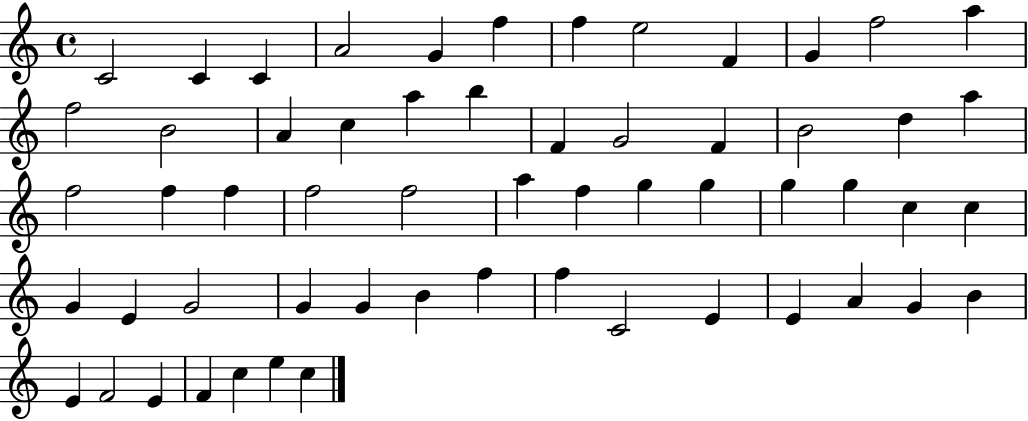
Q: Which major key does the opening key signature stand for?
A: C major